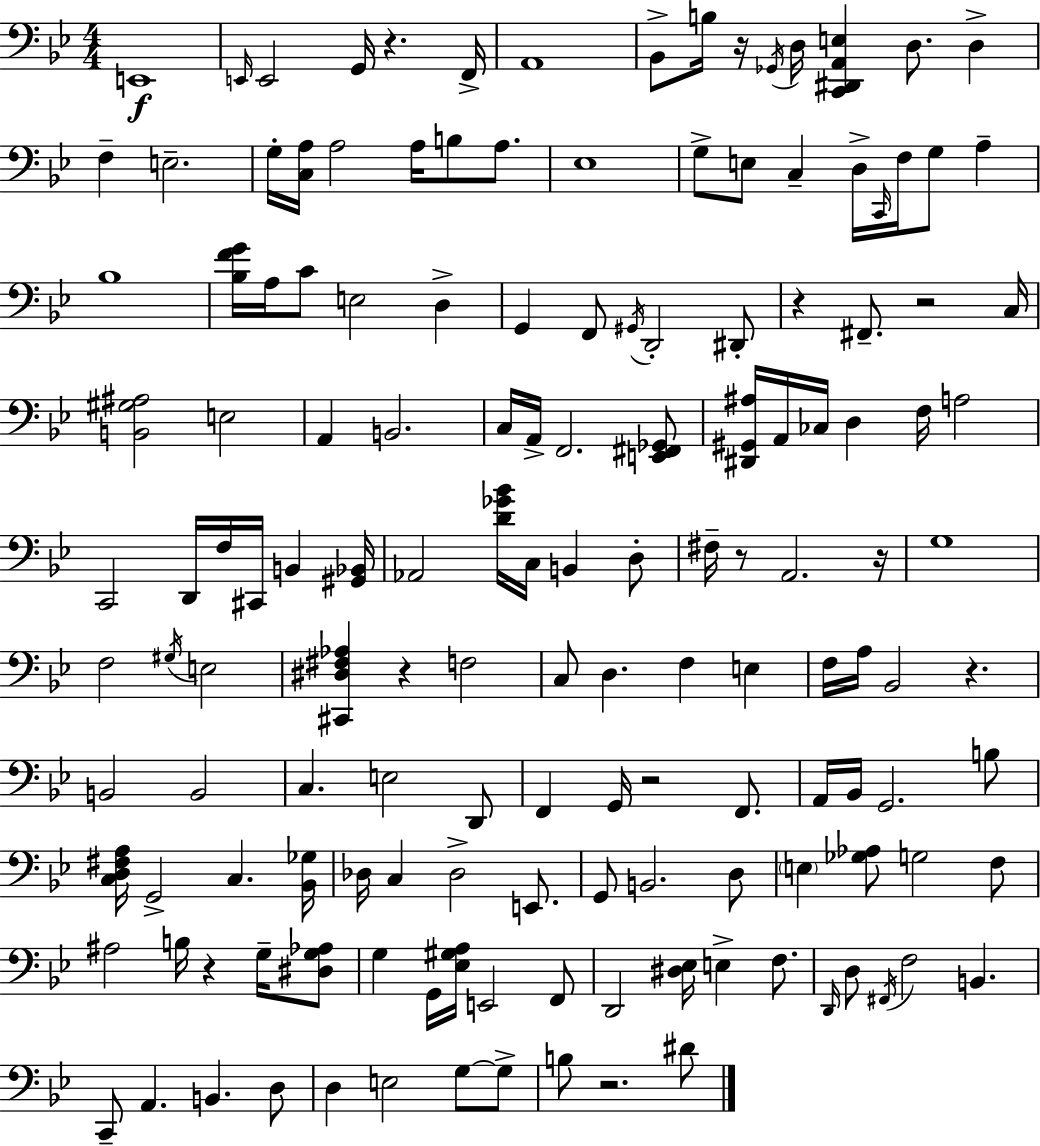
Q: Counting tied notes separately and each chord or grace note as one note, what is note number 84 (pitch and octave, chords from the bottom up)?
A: B2